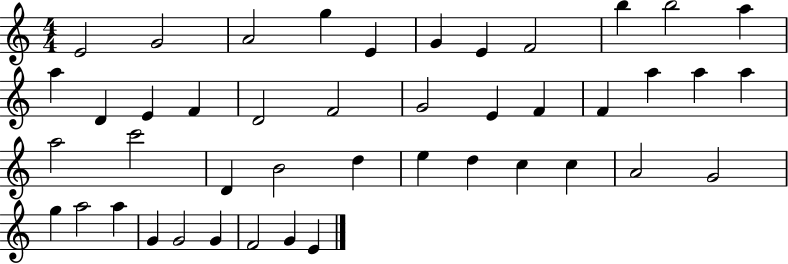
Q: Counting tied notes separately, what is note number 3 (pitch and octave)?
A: A4